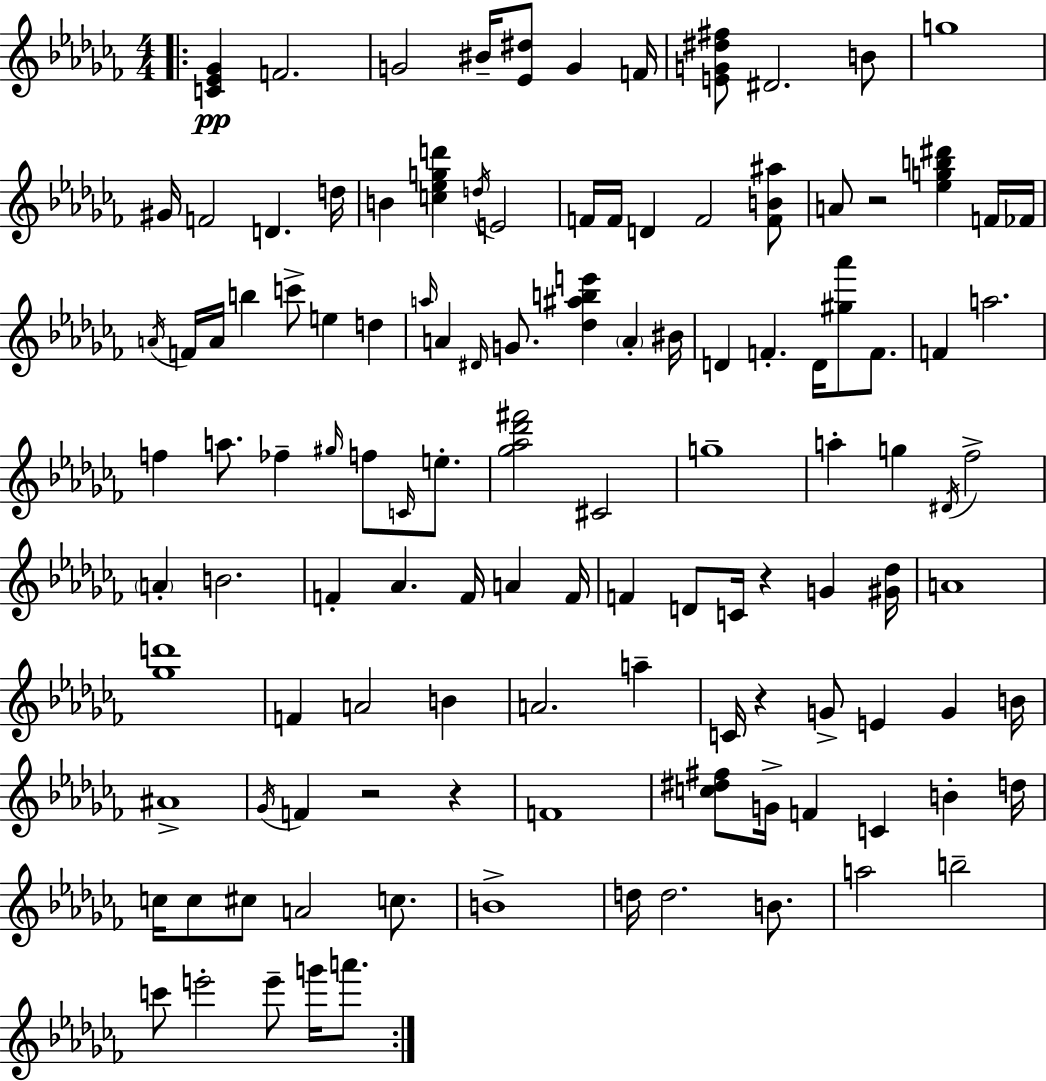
X:1
T:
M:4/4
L:1/8
K:Abm
|: !pp![=CEG]2 =F6 | =G4 !tenuto!^B/2 [E^d] =G2 =F/2 | [=E=G^d^f] ^D6 =B | =g8 |
^G/2 =F4 =D3 =d/2 | =B2 [=ce=g=d']2 {/=d/2} =E4 | =F/2 =F/2 =D2 =F4 [=F=B^a] | =A z4 [e=g=b^d']2 =F/2 _F/2 |
{/=A/2} =F/2 =A/2 =b2 !accent!=c' =e2 =d2 | {=a/2} =A2 {^D/2} =G3/2 [_d^a=b=e']2 .=A2 ^B/2 | =D2 .=F3 =D/2 [^ga'] =F3/2 | =F2 =a6 |
=f2 =a3/2 !tenuto!_f2 {^g/2} =f {=C/2} .=e3/2 | [gad'^f']4 ^C4 | !tenuto!=g8 | .=a2 =g2 {/^D/2} !accent!f4 |
.=A2 =B6 | .=F2 A3 =F/2 =A2 =F/2 | =F2 =D =C/2 z2 =G2 [^G_d]/2 | =A8 |
[g=d']8 | =F2 =A4 =B2 | =A6 !tenuto!=a2 | =C/2 z2 !accent!=G =E2 =G2 =B/2 |
!accent!^A8 | {/G/2} =F2 z4 z2 | =F8 | [=c^d^f] !accent!=G/2 =F2 =C2 .=B2 =d/2 |
=c/2 =c ^c =A4 =c3/2 | !accent!=B8 | =d/2 =d6 =B3/2 | =a4 !tenuto!=b4 |
=c' .=e'4 !tenuto!=e' =g'/2 =a'3/2 :|